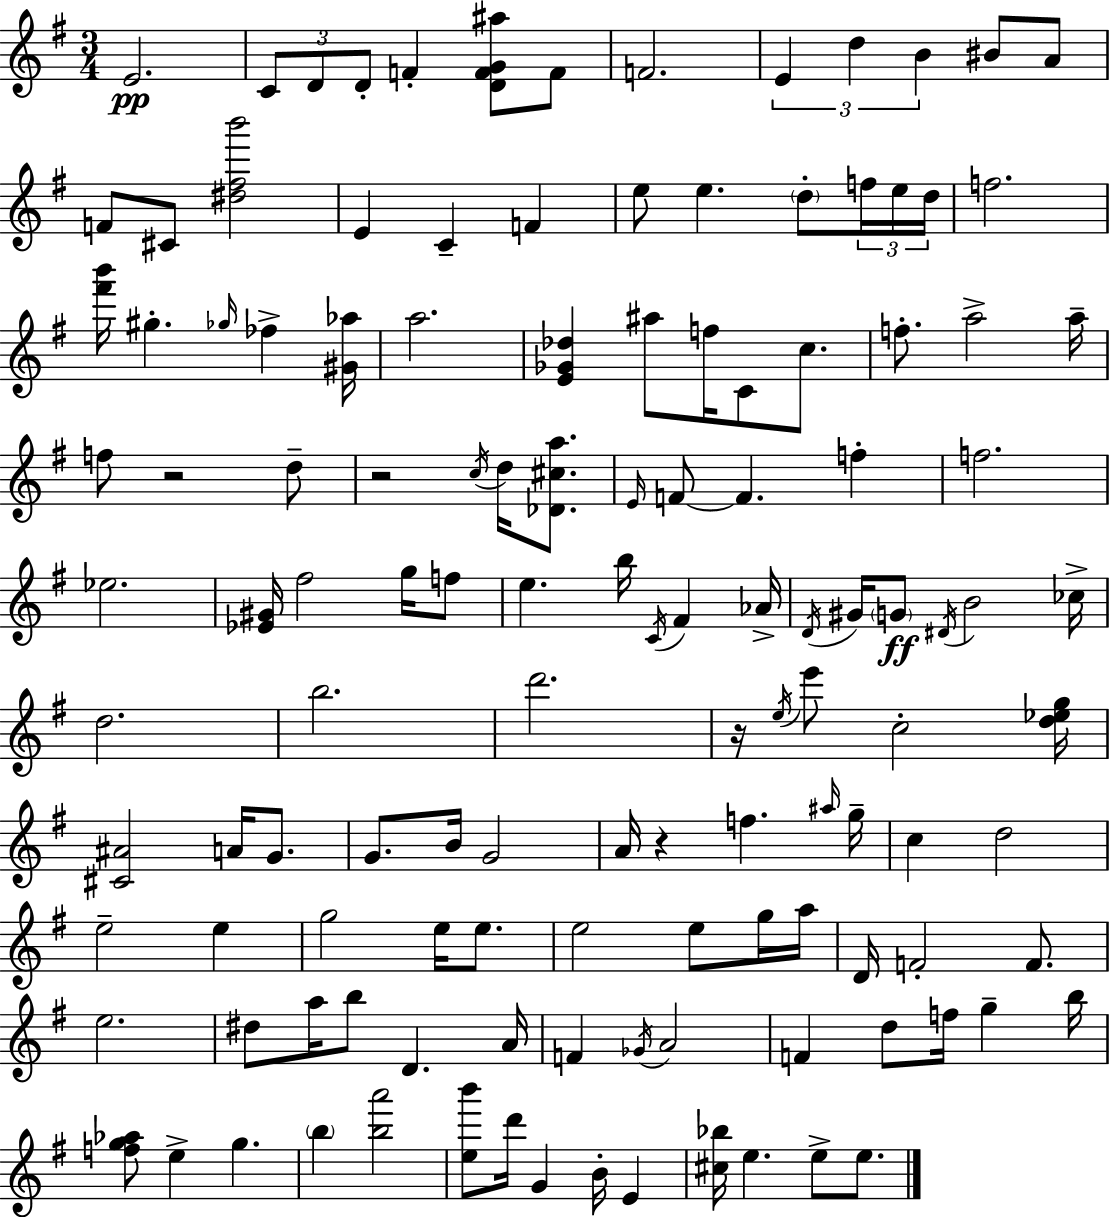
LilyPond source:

{
  \clef treble
  \numericTimeSignature
  \time 3/4
  \key e \minor
  e'2.\pp | \tuplet 3/2 { c'8 d'8 d'8-. } f'4-. <d' f' g' ais''>8 f'8 | f'2. | \tuplet 3/2 { e'4 d''4 b'4 } bis'8 a'8 | \break f'8 cis'8 <dis'' fis'' b'''>2 | e'4 c'4-- f'4 | e''8 e''4. \parenthesize d''8-. \tuplet 3/2 { f''16 e''16 d''16 } | f''2. | \break <fis''' b'''>16 gis''4.-. \grace { ges''16 } fes''4-> <gis' aes''>16 | a''2. | <e' ges' des''>4 ais''8 f''16 c'8 c''8. | f''8.-. a''2-> a''16-- | \break f''8 r2 d''8-- | r2 \acciaccatura { c''16 } d''16 <des' cis'' a''>8. | \grace { e'16 } f'8~ f'4. f''4-. | f''2. | \break ees''2. | <ees' gis'>16 fis''2 g''16 f''8 | e''4. b''16 \acciaccatura { c'16 } fis'4 aes'16-> | \acciaccatura { d'16 } gis'16 \parenthesize g'8\ff \acciaccatura { dis'16 } b'2 ces''16-> | \break d''2. | b''2. | d'''2. | r16 \acciaccatura { e''16 } e'''8 c''2-. <d'' ees'' g''>16 | \break <cis' ais'>2 a'16 g'8. | g'8. b'16 g'2 | a'16 r4 f''4. \grace { ais''16 } g''16-- | c''4 d''2 | \break e''2-- e''4 | g''2 e''16 e''8. | e''2 e''8 g''16 a''16 | d'16 f'2-. f'8. | \break e''2. | dis''8 a''16 b''8 d'4. a'16 | f'4 \acciaccatura { ges'16 } a'2 | f'4 d''8 f''16 g''4-- b''16 | \break <f'' g'' aes''>8 e''4-> g''4. | \parenthesize b''4 <b'' a'''>2 | <e'' b'''>8 d'''16 g'4 b'16-. e'4 | <cis'' bes''>16 e''4. e''8-> e''8. | \break \bar "|."
}